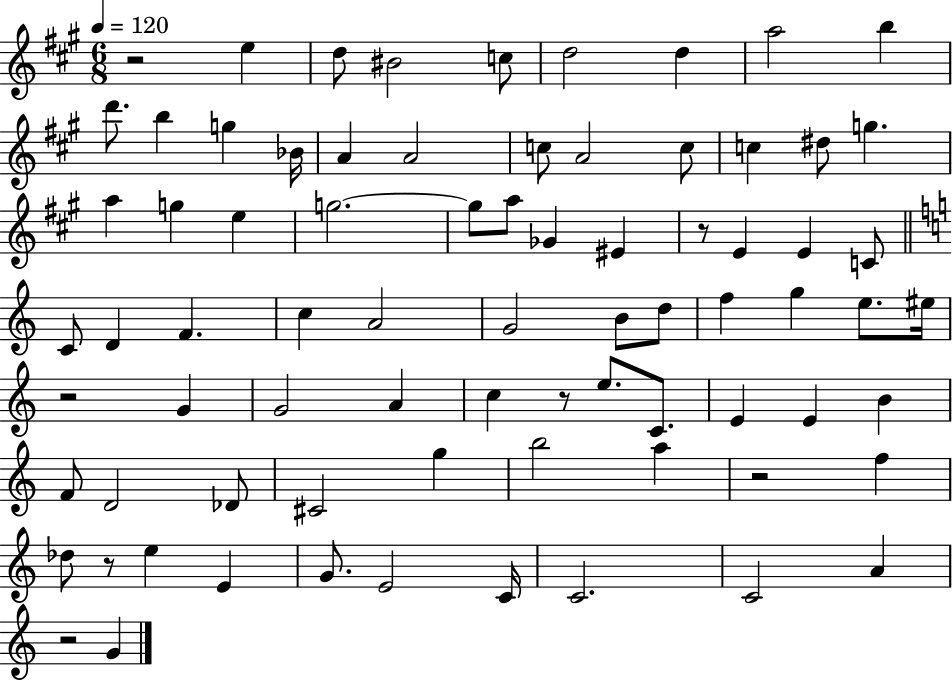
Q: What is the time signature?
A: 6/8